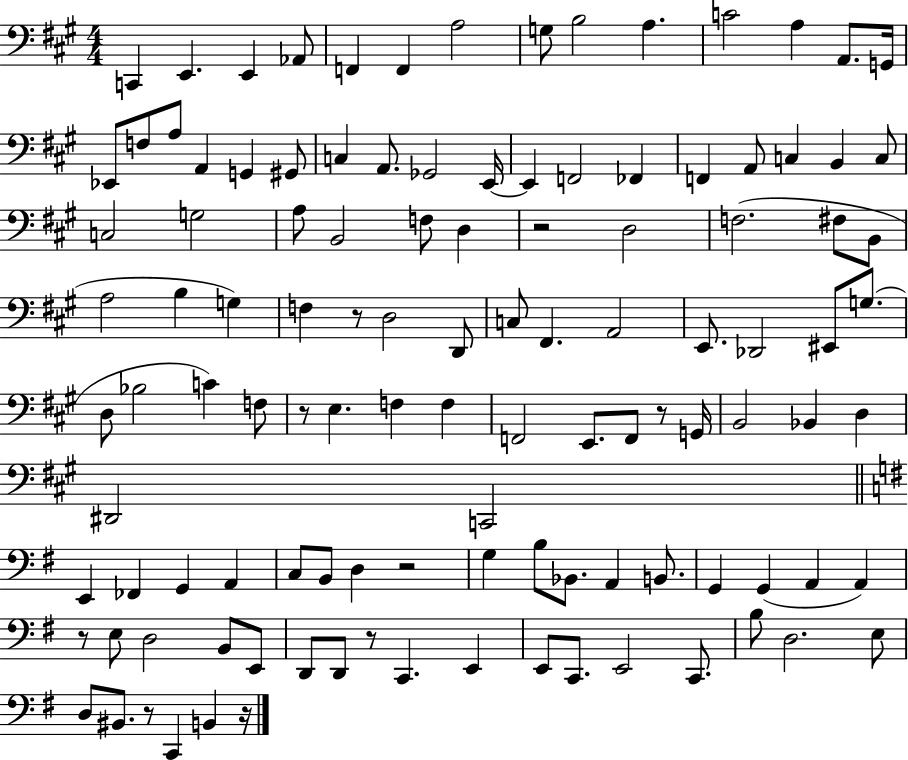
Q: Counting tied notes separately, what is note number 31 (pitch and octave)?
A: B2